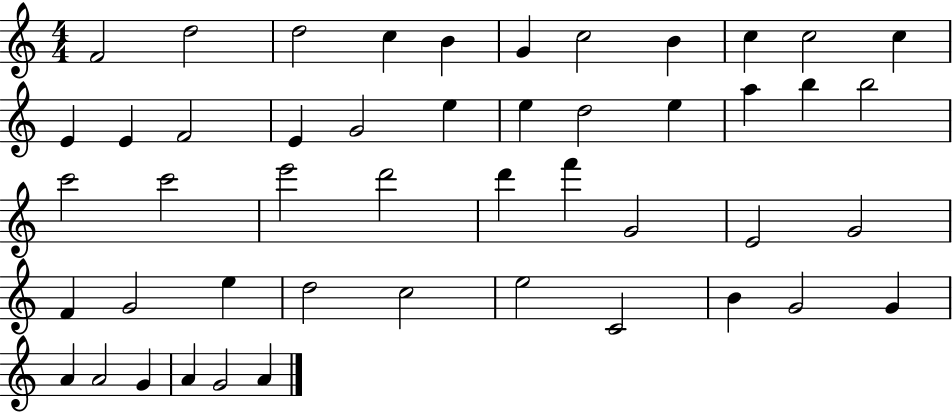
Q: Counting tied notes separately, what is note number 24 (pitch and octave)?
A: C6